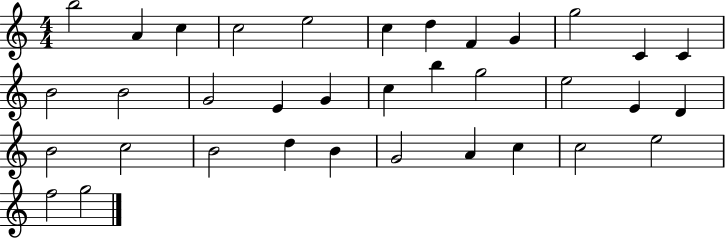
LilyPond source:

{
  \clef treble
  \numericTimeSignature
  \time 4/4
  \key c \major
  b''2 a'4 c''4 | c''2 e''2 | c''4 d''4 f'4 g'4 | g''2 c'4 c'4 | \break b'2 b'2 | g'2 e'4 g'4 | c''4 b''4 g''2 | e''2 e'4 d'4 | \break b'2 c''2 | b'2 d''4 b'4 | g'2 a'4 c''4 | c''2 e''2 | \break f''2 g''2 | \bar "|."
}